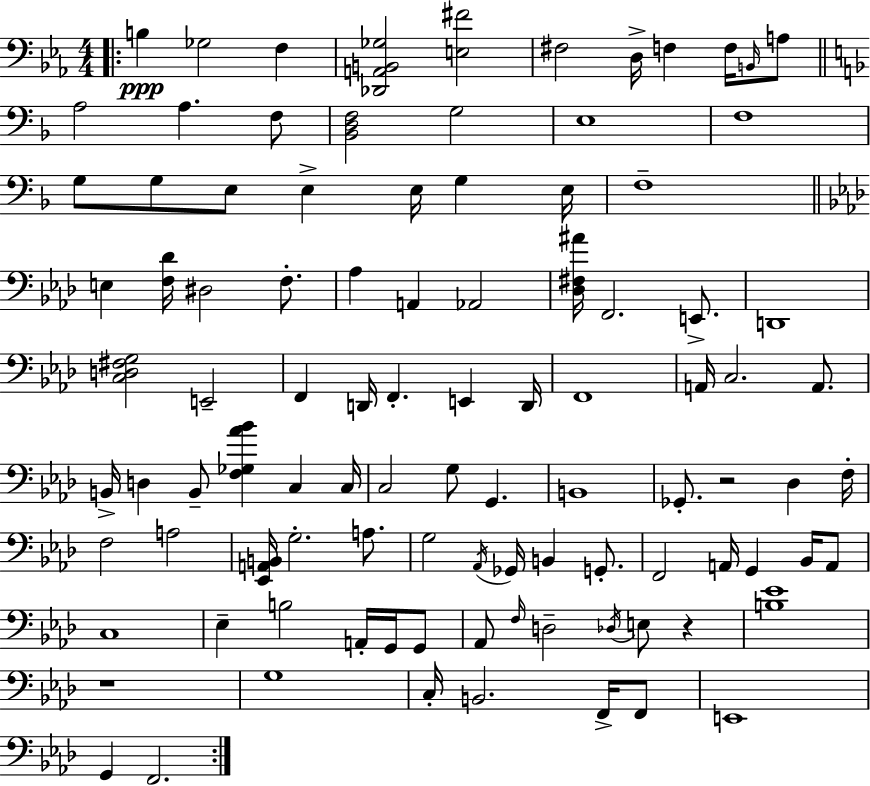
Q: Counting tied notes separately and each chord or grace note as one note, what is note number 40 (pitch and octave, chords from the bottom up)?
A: F2